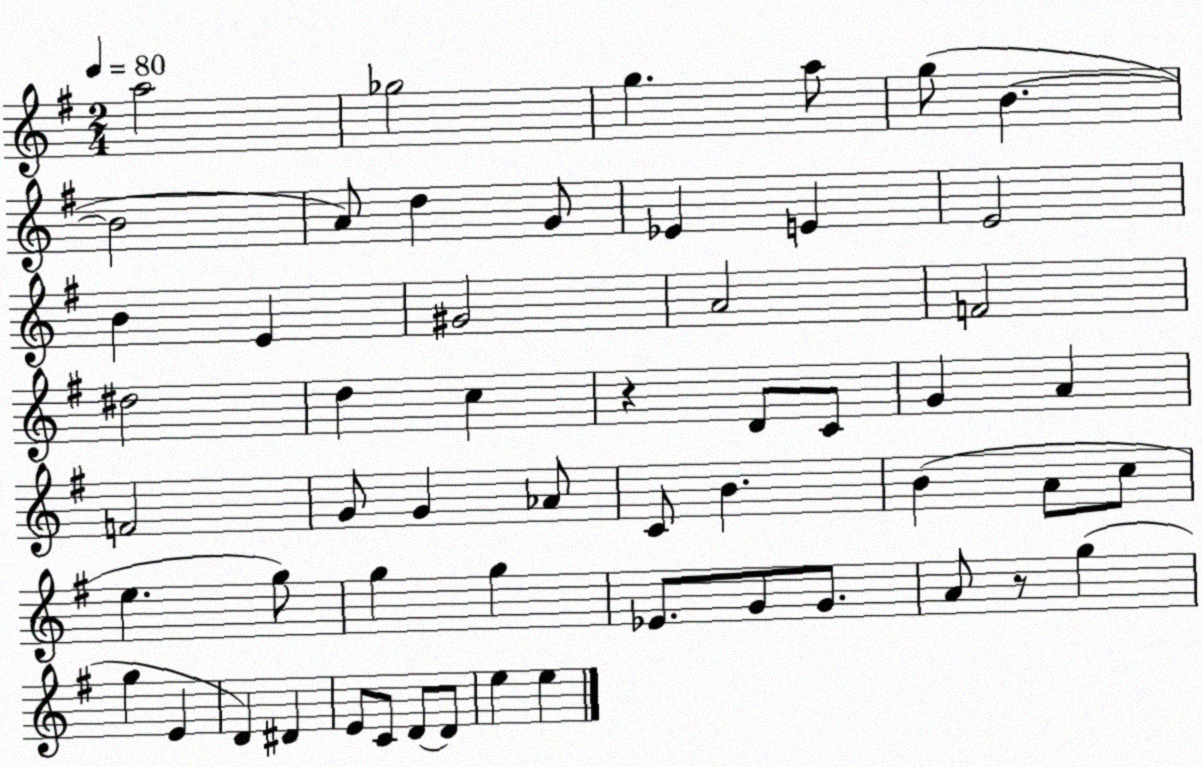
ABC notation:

X:1
T:
M:2/4
L:1/8
Q:1/4=80
K:G
a4 | _g4 | g3 a | (g B3- |
B4 | A) d2 G | _E2 =E2 | E4 |
B2 E2 | ^G4 | A4 | =F4 |
^d4 | d2 c2 | z2 D C | G2 A2 |
=F4 | G G2 _A | C B3 | (B2 A c |
e3 g) | g2 g2 | _E3/2 G G3/2 | A z (g2 |
g2 E2 | D2) ^D2 | E C D- D | e2 e2 |]